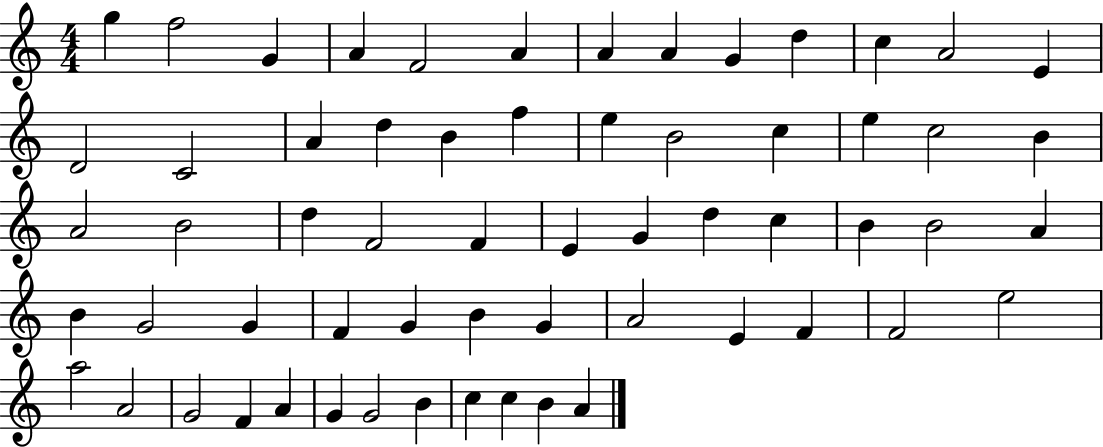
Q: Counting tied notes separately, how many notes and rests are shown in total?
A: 61